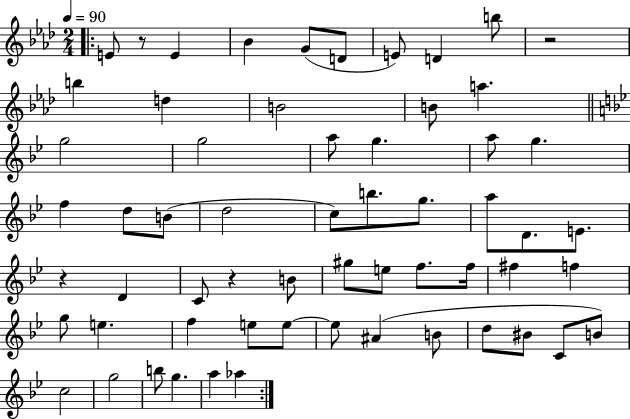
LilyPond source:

{
  \clef treble
  \numericTimeSignature
  \time 2/4
  \key aes \major
  \tempo 4 = 90
  \repeat volta 2 { \bar ".|:" e'8 r8 e'4 | bes'4 g'8( d'8 | e'8) d'4 b''8 | r2 | \break b''4 d''4 | b'2 | b'8 a''4. | \bar "||" \break \key g \minor g''2 | g''2 | a''8 g''4. | a''8 g''4. | \break f''4 d''8 b'8( | d''2 | c''8) b''8. g''8. | a''8 d'8. e'8. | \break r4 d'4 | c'8 r4 b'8 | gis''8 e''8 f''8. f''16 | fis''4 f''4 | \break g''8 e''4. | f''4 e''8 e''8~ | e''8 ais'4( b'8 | d''8 bis'8 c'8 b'8) | \break c''2 | g''2 | b''8 g''4. | a''4 aes''4 | \break }
}